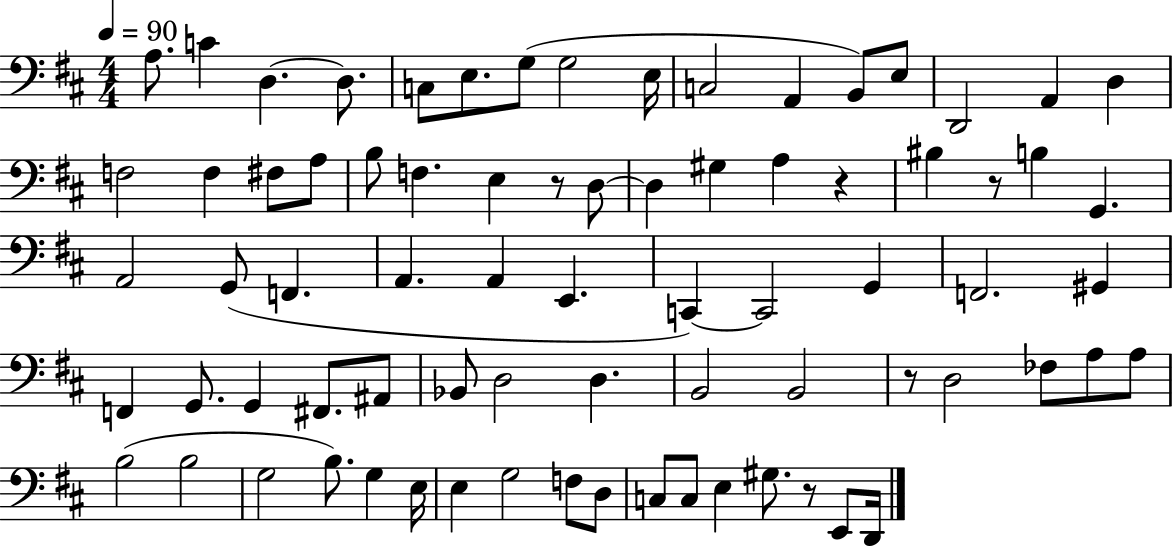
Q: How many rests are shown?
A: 5